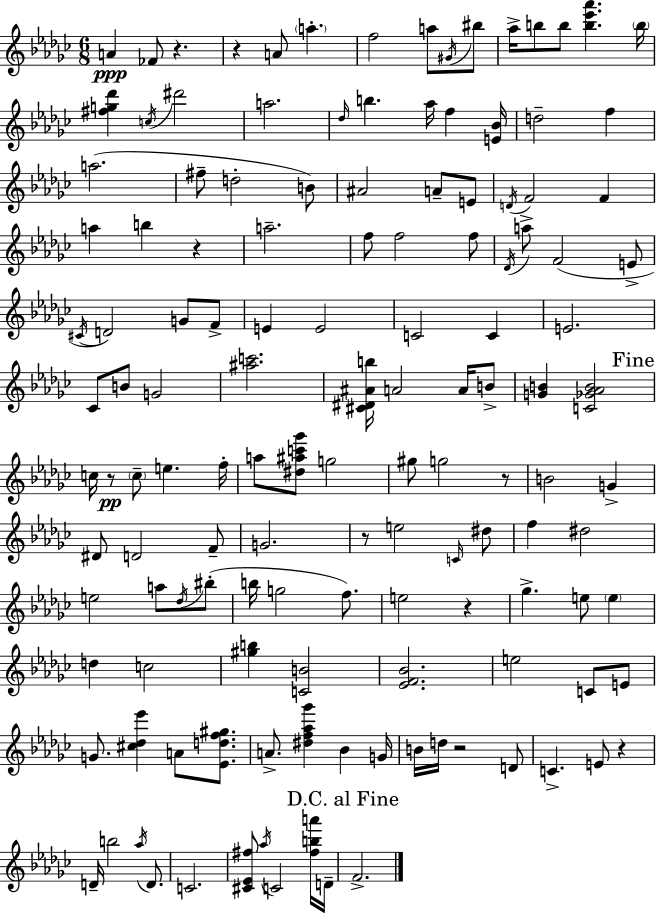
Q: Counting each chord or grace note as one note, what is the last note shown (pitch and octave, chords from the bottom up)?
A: F4